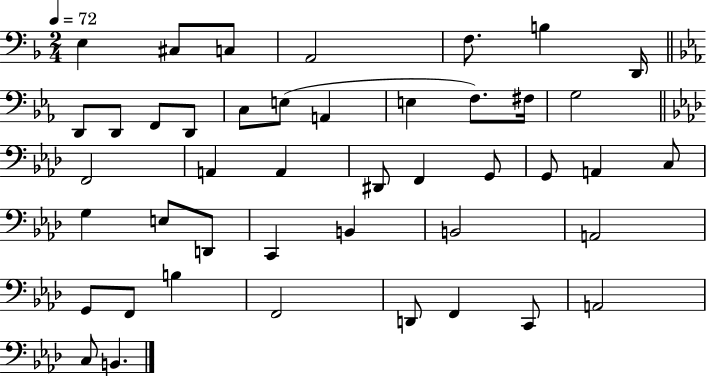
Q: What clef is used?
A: bass